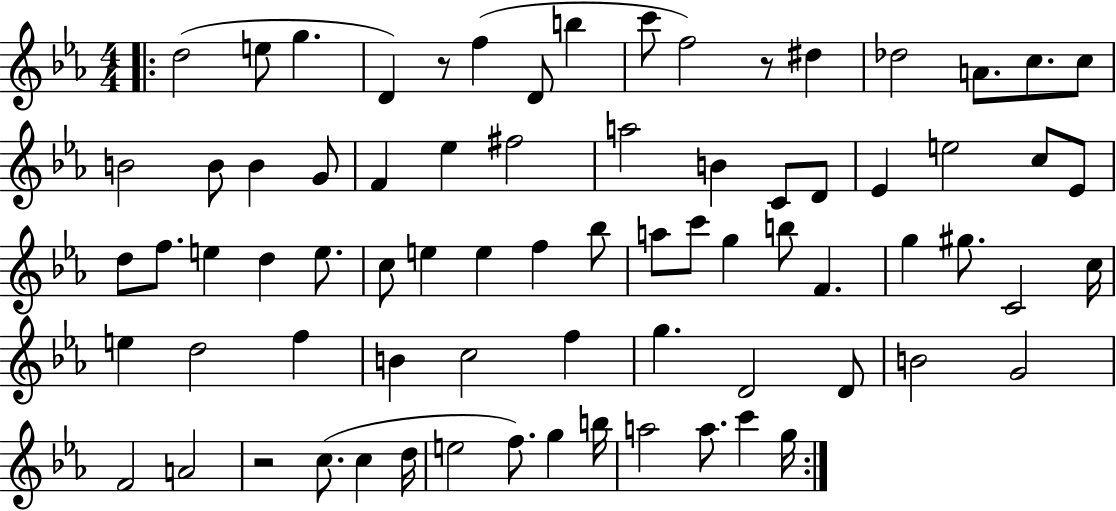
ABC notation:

X:1
T:
M:4/4
L:1/8
K:Eb
|: (d4 =e g3 | D2) z (f2 D =b2 | c' f4) z ^d2 | _d4 =A3/2 c3/2 c |
=B4 =B =B2 G | F2 e2 ^f4 | =a4 =B2 C D | E2 =e4 c _E |
d f3/2 =e2 d2 =e3/2 | c =e2 =e2 f2 b | =a c' g2 =b F3 | g2 ^g3/2 C4 c/2 |
=e2 d4 f2 | =B2 c4 f2 | g3 D4 D | =B4 G4 |
F4 =A4 | z4 (c3/2 c2 d/2 | =e4 f3/2) g2 =b/2 | =a4 =a3/2 c'2 g/2 :|